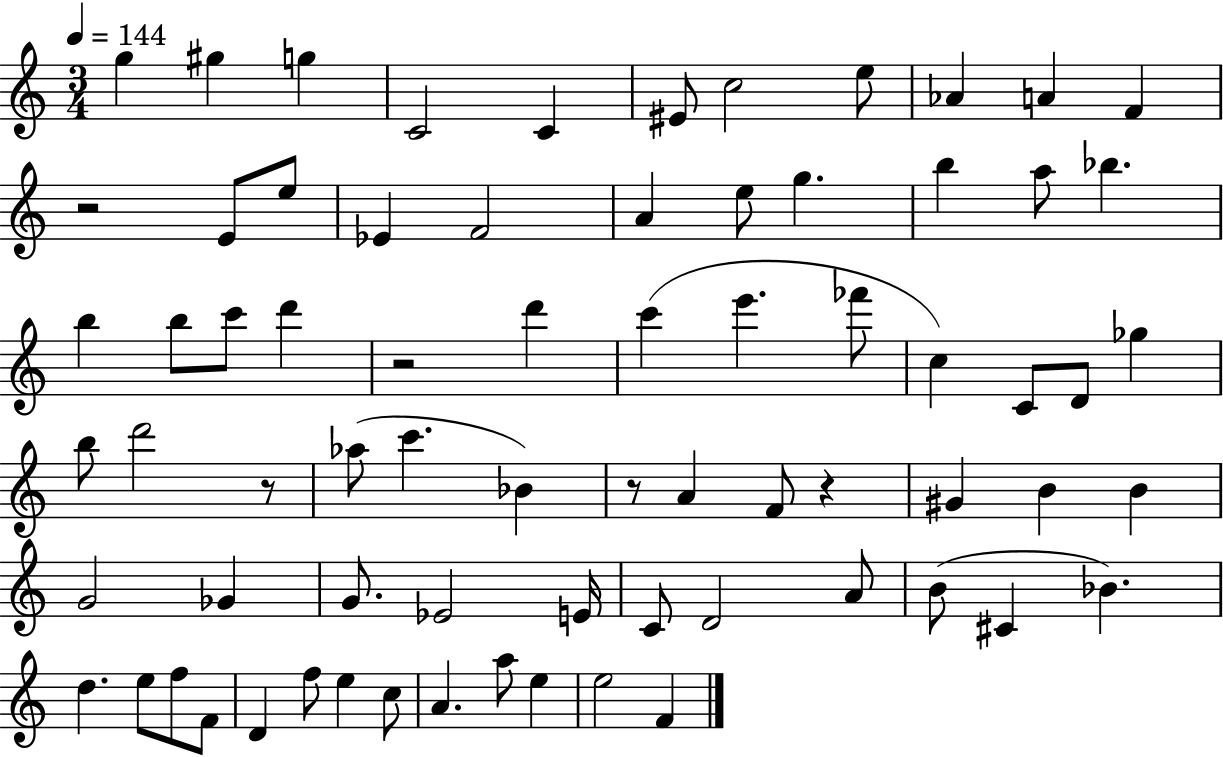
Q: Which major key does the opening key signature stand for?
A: C major